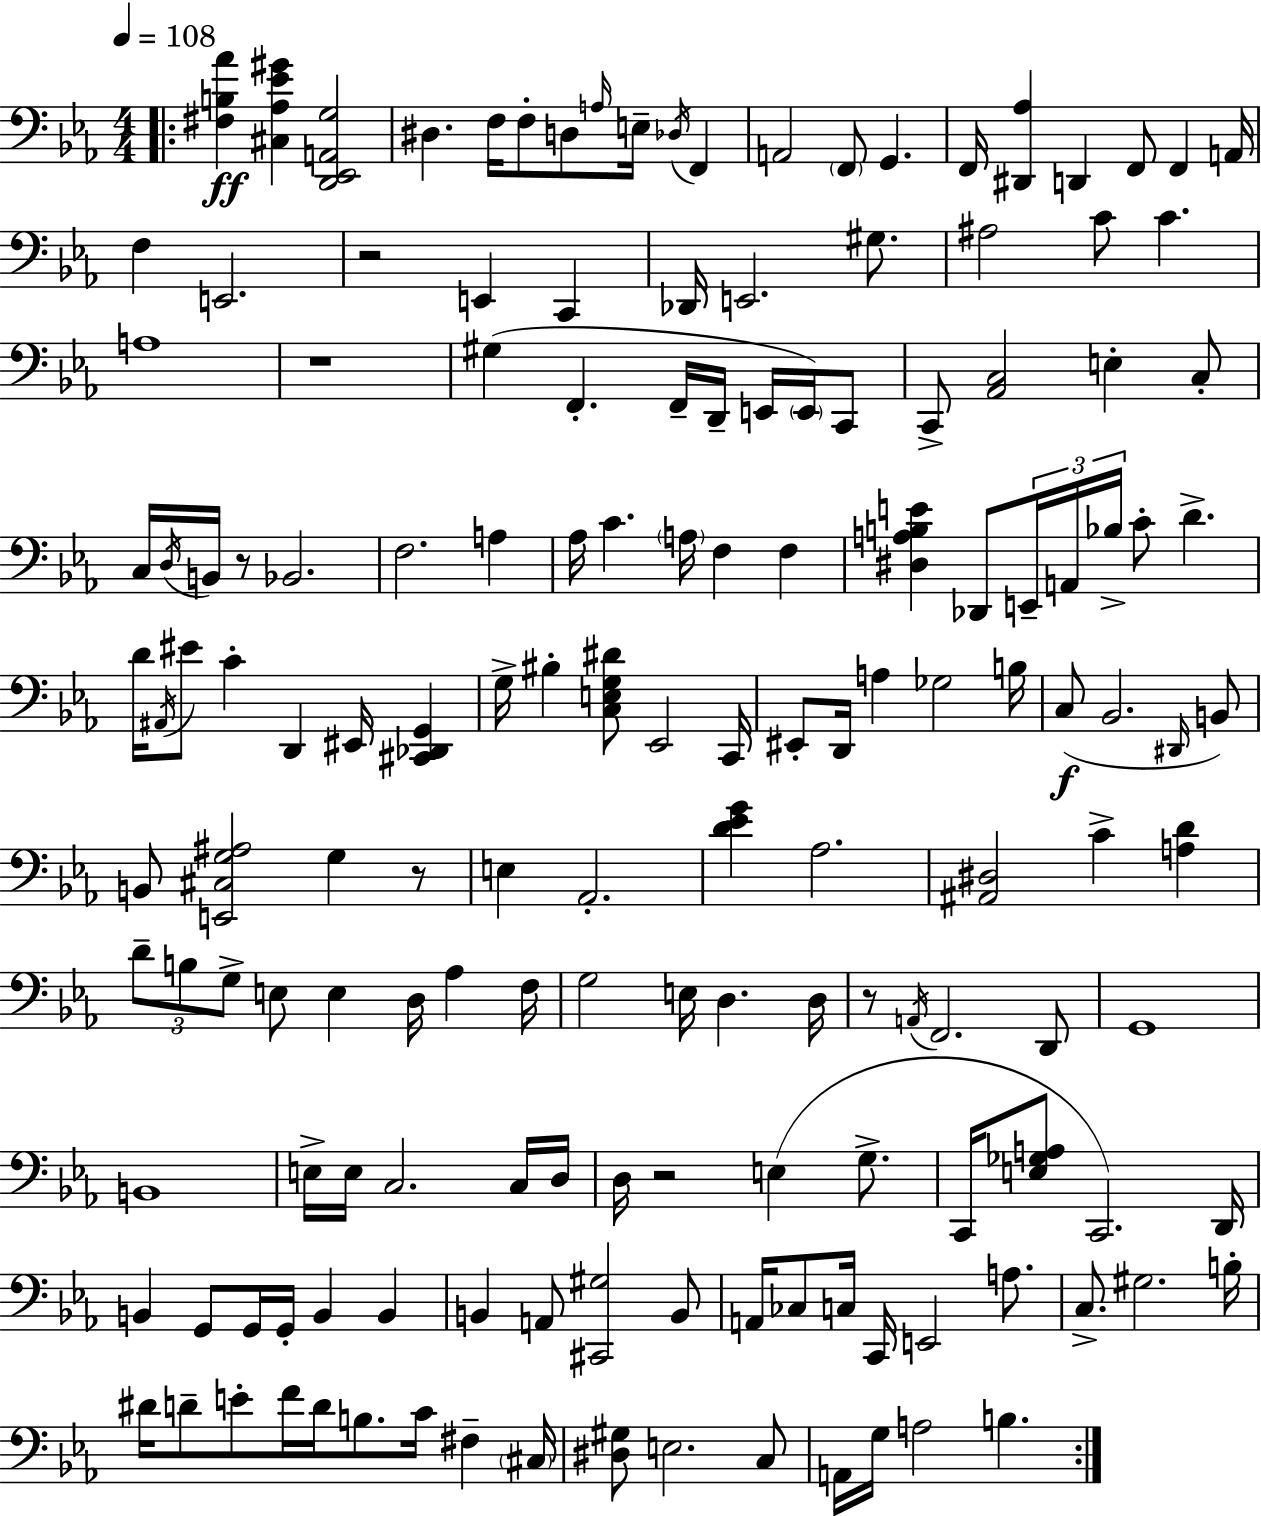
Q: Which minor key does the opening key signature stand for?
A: C minor